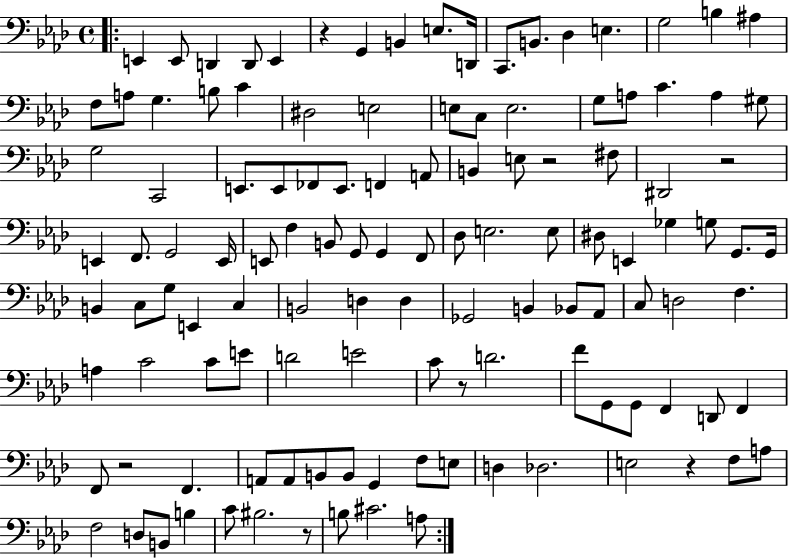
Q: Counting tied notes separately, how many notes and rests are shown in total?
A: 121